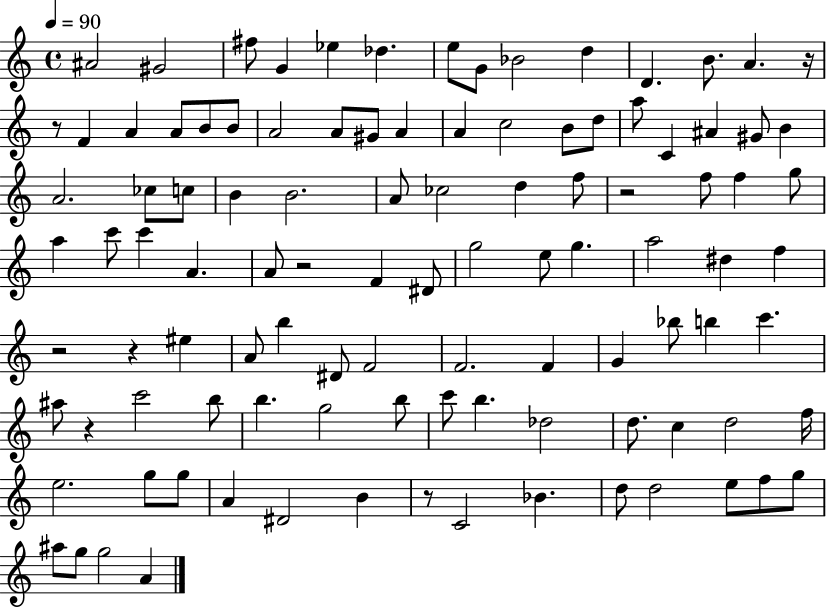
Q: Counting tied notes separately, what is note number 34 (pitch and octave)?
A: C5